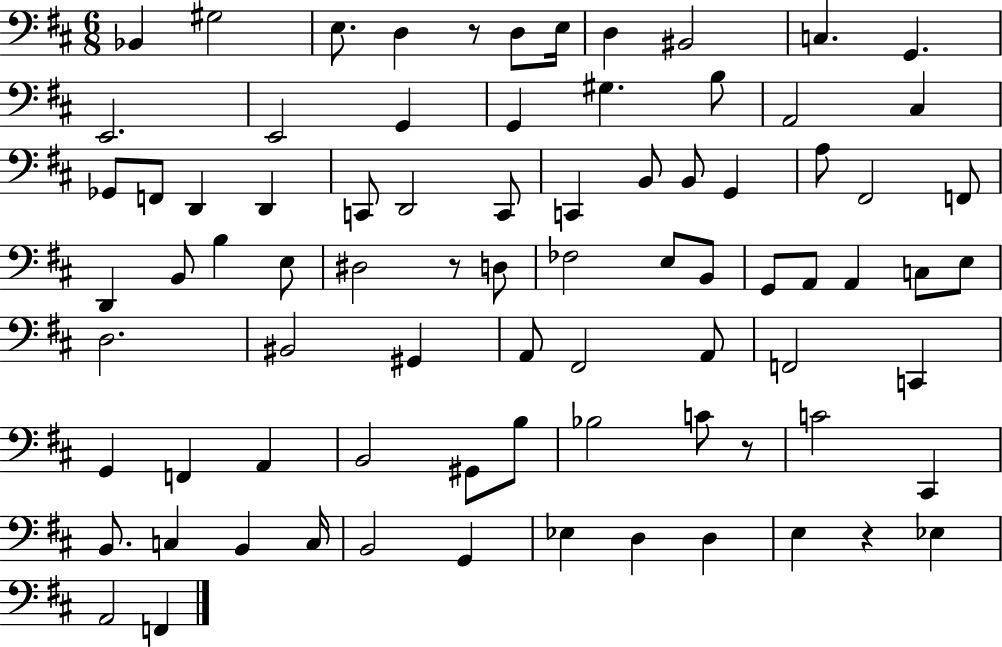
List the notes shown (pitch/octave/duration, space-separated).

Bb2/q G#3/h E3/e. D3/q R/e D3/e E3/s D3/q B#2/h C3/q. G2/q. E2/h. E2/h G2/q G2/q G#3/q. B3/e A2/h C#3/q Gb2/e F2/e D2/q D2/q C2/e D2/h C2/e C2/q B2/e B2/e G2/q A3/e F#2/h F2/e D2/q B2/e B3/q E3/e D#3/h R/e D3/e Fb3/h E3/e B2/e G2/e A2/e A2/q C3/e E3/e D3/h. B#2/h G#2/q A2/e F#2/h A2/e F2/h C2/q G2/q F2/q A2/q B2/h G#2/e B3/e Bb3/h C4/e R/e C4/h C#2/q B2/e. C3/q B2/q C3/s B2/h G2/q Eb3/q D3/q D3/q E3/q R/q Eb3/q A2/h F2/q